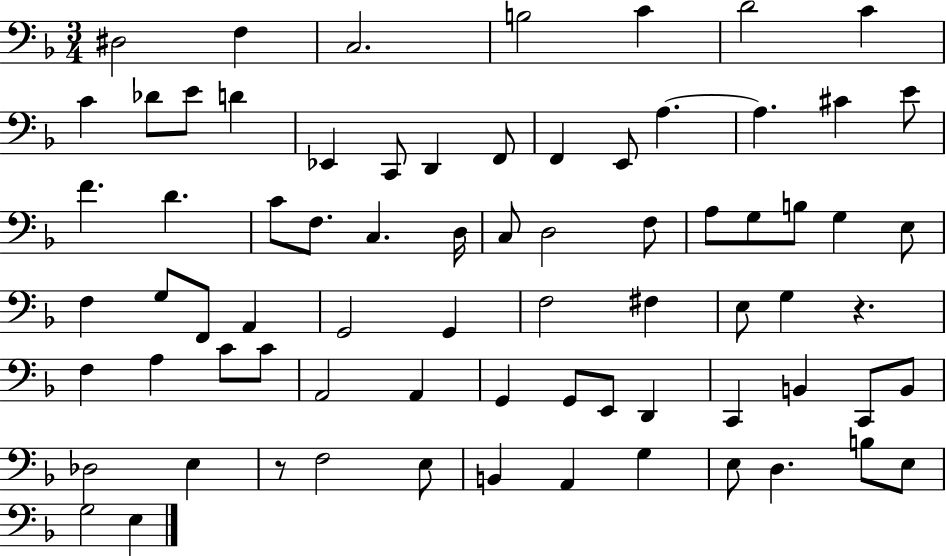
X:1
T:
M:3/4
L:1/8
K:F clef=bass
^D,4 F,2 | C,6 | =B,4 C2 | D4 C2 |
C2 _D E =D2 | _E,,2 C,, D,,2 F,, | F,,2 E,, A,3- | A,3 ^C2 E |
F3 D3 | C F,3/2 C,3 D,/2 | C, D,4 F, | A, G, =B, G,2 E, |
F,2 G, F,, A,,2 | G,,4 G,,2 | F,4 ^F,2 | E, G,2 z3 |
F,2 A,2 C C | A,,4 A,,2 | G,,2 G,, E,, D,,2 | C,,2 =B,,2 C,, =B,, |
_D,4 E,2 | z F,4 E, | =B,,2 A,,2 G,2 | E, D,3 =B, E, |
G,4 E,2 |]